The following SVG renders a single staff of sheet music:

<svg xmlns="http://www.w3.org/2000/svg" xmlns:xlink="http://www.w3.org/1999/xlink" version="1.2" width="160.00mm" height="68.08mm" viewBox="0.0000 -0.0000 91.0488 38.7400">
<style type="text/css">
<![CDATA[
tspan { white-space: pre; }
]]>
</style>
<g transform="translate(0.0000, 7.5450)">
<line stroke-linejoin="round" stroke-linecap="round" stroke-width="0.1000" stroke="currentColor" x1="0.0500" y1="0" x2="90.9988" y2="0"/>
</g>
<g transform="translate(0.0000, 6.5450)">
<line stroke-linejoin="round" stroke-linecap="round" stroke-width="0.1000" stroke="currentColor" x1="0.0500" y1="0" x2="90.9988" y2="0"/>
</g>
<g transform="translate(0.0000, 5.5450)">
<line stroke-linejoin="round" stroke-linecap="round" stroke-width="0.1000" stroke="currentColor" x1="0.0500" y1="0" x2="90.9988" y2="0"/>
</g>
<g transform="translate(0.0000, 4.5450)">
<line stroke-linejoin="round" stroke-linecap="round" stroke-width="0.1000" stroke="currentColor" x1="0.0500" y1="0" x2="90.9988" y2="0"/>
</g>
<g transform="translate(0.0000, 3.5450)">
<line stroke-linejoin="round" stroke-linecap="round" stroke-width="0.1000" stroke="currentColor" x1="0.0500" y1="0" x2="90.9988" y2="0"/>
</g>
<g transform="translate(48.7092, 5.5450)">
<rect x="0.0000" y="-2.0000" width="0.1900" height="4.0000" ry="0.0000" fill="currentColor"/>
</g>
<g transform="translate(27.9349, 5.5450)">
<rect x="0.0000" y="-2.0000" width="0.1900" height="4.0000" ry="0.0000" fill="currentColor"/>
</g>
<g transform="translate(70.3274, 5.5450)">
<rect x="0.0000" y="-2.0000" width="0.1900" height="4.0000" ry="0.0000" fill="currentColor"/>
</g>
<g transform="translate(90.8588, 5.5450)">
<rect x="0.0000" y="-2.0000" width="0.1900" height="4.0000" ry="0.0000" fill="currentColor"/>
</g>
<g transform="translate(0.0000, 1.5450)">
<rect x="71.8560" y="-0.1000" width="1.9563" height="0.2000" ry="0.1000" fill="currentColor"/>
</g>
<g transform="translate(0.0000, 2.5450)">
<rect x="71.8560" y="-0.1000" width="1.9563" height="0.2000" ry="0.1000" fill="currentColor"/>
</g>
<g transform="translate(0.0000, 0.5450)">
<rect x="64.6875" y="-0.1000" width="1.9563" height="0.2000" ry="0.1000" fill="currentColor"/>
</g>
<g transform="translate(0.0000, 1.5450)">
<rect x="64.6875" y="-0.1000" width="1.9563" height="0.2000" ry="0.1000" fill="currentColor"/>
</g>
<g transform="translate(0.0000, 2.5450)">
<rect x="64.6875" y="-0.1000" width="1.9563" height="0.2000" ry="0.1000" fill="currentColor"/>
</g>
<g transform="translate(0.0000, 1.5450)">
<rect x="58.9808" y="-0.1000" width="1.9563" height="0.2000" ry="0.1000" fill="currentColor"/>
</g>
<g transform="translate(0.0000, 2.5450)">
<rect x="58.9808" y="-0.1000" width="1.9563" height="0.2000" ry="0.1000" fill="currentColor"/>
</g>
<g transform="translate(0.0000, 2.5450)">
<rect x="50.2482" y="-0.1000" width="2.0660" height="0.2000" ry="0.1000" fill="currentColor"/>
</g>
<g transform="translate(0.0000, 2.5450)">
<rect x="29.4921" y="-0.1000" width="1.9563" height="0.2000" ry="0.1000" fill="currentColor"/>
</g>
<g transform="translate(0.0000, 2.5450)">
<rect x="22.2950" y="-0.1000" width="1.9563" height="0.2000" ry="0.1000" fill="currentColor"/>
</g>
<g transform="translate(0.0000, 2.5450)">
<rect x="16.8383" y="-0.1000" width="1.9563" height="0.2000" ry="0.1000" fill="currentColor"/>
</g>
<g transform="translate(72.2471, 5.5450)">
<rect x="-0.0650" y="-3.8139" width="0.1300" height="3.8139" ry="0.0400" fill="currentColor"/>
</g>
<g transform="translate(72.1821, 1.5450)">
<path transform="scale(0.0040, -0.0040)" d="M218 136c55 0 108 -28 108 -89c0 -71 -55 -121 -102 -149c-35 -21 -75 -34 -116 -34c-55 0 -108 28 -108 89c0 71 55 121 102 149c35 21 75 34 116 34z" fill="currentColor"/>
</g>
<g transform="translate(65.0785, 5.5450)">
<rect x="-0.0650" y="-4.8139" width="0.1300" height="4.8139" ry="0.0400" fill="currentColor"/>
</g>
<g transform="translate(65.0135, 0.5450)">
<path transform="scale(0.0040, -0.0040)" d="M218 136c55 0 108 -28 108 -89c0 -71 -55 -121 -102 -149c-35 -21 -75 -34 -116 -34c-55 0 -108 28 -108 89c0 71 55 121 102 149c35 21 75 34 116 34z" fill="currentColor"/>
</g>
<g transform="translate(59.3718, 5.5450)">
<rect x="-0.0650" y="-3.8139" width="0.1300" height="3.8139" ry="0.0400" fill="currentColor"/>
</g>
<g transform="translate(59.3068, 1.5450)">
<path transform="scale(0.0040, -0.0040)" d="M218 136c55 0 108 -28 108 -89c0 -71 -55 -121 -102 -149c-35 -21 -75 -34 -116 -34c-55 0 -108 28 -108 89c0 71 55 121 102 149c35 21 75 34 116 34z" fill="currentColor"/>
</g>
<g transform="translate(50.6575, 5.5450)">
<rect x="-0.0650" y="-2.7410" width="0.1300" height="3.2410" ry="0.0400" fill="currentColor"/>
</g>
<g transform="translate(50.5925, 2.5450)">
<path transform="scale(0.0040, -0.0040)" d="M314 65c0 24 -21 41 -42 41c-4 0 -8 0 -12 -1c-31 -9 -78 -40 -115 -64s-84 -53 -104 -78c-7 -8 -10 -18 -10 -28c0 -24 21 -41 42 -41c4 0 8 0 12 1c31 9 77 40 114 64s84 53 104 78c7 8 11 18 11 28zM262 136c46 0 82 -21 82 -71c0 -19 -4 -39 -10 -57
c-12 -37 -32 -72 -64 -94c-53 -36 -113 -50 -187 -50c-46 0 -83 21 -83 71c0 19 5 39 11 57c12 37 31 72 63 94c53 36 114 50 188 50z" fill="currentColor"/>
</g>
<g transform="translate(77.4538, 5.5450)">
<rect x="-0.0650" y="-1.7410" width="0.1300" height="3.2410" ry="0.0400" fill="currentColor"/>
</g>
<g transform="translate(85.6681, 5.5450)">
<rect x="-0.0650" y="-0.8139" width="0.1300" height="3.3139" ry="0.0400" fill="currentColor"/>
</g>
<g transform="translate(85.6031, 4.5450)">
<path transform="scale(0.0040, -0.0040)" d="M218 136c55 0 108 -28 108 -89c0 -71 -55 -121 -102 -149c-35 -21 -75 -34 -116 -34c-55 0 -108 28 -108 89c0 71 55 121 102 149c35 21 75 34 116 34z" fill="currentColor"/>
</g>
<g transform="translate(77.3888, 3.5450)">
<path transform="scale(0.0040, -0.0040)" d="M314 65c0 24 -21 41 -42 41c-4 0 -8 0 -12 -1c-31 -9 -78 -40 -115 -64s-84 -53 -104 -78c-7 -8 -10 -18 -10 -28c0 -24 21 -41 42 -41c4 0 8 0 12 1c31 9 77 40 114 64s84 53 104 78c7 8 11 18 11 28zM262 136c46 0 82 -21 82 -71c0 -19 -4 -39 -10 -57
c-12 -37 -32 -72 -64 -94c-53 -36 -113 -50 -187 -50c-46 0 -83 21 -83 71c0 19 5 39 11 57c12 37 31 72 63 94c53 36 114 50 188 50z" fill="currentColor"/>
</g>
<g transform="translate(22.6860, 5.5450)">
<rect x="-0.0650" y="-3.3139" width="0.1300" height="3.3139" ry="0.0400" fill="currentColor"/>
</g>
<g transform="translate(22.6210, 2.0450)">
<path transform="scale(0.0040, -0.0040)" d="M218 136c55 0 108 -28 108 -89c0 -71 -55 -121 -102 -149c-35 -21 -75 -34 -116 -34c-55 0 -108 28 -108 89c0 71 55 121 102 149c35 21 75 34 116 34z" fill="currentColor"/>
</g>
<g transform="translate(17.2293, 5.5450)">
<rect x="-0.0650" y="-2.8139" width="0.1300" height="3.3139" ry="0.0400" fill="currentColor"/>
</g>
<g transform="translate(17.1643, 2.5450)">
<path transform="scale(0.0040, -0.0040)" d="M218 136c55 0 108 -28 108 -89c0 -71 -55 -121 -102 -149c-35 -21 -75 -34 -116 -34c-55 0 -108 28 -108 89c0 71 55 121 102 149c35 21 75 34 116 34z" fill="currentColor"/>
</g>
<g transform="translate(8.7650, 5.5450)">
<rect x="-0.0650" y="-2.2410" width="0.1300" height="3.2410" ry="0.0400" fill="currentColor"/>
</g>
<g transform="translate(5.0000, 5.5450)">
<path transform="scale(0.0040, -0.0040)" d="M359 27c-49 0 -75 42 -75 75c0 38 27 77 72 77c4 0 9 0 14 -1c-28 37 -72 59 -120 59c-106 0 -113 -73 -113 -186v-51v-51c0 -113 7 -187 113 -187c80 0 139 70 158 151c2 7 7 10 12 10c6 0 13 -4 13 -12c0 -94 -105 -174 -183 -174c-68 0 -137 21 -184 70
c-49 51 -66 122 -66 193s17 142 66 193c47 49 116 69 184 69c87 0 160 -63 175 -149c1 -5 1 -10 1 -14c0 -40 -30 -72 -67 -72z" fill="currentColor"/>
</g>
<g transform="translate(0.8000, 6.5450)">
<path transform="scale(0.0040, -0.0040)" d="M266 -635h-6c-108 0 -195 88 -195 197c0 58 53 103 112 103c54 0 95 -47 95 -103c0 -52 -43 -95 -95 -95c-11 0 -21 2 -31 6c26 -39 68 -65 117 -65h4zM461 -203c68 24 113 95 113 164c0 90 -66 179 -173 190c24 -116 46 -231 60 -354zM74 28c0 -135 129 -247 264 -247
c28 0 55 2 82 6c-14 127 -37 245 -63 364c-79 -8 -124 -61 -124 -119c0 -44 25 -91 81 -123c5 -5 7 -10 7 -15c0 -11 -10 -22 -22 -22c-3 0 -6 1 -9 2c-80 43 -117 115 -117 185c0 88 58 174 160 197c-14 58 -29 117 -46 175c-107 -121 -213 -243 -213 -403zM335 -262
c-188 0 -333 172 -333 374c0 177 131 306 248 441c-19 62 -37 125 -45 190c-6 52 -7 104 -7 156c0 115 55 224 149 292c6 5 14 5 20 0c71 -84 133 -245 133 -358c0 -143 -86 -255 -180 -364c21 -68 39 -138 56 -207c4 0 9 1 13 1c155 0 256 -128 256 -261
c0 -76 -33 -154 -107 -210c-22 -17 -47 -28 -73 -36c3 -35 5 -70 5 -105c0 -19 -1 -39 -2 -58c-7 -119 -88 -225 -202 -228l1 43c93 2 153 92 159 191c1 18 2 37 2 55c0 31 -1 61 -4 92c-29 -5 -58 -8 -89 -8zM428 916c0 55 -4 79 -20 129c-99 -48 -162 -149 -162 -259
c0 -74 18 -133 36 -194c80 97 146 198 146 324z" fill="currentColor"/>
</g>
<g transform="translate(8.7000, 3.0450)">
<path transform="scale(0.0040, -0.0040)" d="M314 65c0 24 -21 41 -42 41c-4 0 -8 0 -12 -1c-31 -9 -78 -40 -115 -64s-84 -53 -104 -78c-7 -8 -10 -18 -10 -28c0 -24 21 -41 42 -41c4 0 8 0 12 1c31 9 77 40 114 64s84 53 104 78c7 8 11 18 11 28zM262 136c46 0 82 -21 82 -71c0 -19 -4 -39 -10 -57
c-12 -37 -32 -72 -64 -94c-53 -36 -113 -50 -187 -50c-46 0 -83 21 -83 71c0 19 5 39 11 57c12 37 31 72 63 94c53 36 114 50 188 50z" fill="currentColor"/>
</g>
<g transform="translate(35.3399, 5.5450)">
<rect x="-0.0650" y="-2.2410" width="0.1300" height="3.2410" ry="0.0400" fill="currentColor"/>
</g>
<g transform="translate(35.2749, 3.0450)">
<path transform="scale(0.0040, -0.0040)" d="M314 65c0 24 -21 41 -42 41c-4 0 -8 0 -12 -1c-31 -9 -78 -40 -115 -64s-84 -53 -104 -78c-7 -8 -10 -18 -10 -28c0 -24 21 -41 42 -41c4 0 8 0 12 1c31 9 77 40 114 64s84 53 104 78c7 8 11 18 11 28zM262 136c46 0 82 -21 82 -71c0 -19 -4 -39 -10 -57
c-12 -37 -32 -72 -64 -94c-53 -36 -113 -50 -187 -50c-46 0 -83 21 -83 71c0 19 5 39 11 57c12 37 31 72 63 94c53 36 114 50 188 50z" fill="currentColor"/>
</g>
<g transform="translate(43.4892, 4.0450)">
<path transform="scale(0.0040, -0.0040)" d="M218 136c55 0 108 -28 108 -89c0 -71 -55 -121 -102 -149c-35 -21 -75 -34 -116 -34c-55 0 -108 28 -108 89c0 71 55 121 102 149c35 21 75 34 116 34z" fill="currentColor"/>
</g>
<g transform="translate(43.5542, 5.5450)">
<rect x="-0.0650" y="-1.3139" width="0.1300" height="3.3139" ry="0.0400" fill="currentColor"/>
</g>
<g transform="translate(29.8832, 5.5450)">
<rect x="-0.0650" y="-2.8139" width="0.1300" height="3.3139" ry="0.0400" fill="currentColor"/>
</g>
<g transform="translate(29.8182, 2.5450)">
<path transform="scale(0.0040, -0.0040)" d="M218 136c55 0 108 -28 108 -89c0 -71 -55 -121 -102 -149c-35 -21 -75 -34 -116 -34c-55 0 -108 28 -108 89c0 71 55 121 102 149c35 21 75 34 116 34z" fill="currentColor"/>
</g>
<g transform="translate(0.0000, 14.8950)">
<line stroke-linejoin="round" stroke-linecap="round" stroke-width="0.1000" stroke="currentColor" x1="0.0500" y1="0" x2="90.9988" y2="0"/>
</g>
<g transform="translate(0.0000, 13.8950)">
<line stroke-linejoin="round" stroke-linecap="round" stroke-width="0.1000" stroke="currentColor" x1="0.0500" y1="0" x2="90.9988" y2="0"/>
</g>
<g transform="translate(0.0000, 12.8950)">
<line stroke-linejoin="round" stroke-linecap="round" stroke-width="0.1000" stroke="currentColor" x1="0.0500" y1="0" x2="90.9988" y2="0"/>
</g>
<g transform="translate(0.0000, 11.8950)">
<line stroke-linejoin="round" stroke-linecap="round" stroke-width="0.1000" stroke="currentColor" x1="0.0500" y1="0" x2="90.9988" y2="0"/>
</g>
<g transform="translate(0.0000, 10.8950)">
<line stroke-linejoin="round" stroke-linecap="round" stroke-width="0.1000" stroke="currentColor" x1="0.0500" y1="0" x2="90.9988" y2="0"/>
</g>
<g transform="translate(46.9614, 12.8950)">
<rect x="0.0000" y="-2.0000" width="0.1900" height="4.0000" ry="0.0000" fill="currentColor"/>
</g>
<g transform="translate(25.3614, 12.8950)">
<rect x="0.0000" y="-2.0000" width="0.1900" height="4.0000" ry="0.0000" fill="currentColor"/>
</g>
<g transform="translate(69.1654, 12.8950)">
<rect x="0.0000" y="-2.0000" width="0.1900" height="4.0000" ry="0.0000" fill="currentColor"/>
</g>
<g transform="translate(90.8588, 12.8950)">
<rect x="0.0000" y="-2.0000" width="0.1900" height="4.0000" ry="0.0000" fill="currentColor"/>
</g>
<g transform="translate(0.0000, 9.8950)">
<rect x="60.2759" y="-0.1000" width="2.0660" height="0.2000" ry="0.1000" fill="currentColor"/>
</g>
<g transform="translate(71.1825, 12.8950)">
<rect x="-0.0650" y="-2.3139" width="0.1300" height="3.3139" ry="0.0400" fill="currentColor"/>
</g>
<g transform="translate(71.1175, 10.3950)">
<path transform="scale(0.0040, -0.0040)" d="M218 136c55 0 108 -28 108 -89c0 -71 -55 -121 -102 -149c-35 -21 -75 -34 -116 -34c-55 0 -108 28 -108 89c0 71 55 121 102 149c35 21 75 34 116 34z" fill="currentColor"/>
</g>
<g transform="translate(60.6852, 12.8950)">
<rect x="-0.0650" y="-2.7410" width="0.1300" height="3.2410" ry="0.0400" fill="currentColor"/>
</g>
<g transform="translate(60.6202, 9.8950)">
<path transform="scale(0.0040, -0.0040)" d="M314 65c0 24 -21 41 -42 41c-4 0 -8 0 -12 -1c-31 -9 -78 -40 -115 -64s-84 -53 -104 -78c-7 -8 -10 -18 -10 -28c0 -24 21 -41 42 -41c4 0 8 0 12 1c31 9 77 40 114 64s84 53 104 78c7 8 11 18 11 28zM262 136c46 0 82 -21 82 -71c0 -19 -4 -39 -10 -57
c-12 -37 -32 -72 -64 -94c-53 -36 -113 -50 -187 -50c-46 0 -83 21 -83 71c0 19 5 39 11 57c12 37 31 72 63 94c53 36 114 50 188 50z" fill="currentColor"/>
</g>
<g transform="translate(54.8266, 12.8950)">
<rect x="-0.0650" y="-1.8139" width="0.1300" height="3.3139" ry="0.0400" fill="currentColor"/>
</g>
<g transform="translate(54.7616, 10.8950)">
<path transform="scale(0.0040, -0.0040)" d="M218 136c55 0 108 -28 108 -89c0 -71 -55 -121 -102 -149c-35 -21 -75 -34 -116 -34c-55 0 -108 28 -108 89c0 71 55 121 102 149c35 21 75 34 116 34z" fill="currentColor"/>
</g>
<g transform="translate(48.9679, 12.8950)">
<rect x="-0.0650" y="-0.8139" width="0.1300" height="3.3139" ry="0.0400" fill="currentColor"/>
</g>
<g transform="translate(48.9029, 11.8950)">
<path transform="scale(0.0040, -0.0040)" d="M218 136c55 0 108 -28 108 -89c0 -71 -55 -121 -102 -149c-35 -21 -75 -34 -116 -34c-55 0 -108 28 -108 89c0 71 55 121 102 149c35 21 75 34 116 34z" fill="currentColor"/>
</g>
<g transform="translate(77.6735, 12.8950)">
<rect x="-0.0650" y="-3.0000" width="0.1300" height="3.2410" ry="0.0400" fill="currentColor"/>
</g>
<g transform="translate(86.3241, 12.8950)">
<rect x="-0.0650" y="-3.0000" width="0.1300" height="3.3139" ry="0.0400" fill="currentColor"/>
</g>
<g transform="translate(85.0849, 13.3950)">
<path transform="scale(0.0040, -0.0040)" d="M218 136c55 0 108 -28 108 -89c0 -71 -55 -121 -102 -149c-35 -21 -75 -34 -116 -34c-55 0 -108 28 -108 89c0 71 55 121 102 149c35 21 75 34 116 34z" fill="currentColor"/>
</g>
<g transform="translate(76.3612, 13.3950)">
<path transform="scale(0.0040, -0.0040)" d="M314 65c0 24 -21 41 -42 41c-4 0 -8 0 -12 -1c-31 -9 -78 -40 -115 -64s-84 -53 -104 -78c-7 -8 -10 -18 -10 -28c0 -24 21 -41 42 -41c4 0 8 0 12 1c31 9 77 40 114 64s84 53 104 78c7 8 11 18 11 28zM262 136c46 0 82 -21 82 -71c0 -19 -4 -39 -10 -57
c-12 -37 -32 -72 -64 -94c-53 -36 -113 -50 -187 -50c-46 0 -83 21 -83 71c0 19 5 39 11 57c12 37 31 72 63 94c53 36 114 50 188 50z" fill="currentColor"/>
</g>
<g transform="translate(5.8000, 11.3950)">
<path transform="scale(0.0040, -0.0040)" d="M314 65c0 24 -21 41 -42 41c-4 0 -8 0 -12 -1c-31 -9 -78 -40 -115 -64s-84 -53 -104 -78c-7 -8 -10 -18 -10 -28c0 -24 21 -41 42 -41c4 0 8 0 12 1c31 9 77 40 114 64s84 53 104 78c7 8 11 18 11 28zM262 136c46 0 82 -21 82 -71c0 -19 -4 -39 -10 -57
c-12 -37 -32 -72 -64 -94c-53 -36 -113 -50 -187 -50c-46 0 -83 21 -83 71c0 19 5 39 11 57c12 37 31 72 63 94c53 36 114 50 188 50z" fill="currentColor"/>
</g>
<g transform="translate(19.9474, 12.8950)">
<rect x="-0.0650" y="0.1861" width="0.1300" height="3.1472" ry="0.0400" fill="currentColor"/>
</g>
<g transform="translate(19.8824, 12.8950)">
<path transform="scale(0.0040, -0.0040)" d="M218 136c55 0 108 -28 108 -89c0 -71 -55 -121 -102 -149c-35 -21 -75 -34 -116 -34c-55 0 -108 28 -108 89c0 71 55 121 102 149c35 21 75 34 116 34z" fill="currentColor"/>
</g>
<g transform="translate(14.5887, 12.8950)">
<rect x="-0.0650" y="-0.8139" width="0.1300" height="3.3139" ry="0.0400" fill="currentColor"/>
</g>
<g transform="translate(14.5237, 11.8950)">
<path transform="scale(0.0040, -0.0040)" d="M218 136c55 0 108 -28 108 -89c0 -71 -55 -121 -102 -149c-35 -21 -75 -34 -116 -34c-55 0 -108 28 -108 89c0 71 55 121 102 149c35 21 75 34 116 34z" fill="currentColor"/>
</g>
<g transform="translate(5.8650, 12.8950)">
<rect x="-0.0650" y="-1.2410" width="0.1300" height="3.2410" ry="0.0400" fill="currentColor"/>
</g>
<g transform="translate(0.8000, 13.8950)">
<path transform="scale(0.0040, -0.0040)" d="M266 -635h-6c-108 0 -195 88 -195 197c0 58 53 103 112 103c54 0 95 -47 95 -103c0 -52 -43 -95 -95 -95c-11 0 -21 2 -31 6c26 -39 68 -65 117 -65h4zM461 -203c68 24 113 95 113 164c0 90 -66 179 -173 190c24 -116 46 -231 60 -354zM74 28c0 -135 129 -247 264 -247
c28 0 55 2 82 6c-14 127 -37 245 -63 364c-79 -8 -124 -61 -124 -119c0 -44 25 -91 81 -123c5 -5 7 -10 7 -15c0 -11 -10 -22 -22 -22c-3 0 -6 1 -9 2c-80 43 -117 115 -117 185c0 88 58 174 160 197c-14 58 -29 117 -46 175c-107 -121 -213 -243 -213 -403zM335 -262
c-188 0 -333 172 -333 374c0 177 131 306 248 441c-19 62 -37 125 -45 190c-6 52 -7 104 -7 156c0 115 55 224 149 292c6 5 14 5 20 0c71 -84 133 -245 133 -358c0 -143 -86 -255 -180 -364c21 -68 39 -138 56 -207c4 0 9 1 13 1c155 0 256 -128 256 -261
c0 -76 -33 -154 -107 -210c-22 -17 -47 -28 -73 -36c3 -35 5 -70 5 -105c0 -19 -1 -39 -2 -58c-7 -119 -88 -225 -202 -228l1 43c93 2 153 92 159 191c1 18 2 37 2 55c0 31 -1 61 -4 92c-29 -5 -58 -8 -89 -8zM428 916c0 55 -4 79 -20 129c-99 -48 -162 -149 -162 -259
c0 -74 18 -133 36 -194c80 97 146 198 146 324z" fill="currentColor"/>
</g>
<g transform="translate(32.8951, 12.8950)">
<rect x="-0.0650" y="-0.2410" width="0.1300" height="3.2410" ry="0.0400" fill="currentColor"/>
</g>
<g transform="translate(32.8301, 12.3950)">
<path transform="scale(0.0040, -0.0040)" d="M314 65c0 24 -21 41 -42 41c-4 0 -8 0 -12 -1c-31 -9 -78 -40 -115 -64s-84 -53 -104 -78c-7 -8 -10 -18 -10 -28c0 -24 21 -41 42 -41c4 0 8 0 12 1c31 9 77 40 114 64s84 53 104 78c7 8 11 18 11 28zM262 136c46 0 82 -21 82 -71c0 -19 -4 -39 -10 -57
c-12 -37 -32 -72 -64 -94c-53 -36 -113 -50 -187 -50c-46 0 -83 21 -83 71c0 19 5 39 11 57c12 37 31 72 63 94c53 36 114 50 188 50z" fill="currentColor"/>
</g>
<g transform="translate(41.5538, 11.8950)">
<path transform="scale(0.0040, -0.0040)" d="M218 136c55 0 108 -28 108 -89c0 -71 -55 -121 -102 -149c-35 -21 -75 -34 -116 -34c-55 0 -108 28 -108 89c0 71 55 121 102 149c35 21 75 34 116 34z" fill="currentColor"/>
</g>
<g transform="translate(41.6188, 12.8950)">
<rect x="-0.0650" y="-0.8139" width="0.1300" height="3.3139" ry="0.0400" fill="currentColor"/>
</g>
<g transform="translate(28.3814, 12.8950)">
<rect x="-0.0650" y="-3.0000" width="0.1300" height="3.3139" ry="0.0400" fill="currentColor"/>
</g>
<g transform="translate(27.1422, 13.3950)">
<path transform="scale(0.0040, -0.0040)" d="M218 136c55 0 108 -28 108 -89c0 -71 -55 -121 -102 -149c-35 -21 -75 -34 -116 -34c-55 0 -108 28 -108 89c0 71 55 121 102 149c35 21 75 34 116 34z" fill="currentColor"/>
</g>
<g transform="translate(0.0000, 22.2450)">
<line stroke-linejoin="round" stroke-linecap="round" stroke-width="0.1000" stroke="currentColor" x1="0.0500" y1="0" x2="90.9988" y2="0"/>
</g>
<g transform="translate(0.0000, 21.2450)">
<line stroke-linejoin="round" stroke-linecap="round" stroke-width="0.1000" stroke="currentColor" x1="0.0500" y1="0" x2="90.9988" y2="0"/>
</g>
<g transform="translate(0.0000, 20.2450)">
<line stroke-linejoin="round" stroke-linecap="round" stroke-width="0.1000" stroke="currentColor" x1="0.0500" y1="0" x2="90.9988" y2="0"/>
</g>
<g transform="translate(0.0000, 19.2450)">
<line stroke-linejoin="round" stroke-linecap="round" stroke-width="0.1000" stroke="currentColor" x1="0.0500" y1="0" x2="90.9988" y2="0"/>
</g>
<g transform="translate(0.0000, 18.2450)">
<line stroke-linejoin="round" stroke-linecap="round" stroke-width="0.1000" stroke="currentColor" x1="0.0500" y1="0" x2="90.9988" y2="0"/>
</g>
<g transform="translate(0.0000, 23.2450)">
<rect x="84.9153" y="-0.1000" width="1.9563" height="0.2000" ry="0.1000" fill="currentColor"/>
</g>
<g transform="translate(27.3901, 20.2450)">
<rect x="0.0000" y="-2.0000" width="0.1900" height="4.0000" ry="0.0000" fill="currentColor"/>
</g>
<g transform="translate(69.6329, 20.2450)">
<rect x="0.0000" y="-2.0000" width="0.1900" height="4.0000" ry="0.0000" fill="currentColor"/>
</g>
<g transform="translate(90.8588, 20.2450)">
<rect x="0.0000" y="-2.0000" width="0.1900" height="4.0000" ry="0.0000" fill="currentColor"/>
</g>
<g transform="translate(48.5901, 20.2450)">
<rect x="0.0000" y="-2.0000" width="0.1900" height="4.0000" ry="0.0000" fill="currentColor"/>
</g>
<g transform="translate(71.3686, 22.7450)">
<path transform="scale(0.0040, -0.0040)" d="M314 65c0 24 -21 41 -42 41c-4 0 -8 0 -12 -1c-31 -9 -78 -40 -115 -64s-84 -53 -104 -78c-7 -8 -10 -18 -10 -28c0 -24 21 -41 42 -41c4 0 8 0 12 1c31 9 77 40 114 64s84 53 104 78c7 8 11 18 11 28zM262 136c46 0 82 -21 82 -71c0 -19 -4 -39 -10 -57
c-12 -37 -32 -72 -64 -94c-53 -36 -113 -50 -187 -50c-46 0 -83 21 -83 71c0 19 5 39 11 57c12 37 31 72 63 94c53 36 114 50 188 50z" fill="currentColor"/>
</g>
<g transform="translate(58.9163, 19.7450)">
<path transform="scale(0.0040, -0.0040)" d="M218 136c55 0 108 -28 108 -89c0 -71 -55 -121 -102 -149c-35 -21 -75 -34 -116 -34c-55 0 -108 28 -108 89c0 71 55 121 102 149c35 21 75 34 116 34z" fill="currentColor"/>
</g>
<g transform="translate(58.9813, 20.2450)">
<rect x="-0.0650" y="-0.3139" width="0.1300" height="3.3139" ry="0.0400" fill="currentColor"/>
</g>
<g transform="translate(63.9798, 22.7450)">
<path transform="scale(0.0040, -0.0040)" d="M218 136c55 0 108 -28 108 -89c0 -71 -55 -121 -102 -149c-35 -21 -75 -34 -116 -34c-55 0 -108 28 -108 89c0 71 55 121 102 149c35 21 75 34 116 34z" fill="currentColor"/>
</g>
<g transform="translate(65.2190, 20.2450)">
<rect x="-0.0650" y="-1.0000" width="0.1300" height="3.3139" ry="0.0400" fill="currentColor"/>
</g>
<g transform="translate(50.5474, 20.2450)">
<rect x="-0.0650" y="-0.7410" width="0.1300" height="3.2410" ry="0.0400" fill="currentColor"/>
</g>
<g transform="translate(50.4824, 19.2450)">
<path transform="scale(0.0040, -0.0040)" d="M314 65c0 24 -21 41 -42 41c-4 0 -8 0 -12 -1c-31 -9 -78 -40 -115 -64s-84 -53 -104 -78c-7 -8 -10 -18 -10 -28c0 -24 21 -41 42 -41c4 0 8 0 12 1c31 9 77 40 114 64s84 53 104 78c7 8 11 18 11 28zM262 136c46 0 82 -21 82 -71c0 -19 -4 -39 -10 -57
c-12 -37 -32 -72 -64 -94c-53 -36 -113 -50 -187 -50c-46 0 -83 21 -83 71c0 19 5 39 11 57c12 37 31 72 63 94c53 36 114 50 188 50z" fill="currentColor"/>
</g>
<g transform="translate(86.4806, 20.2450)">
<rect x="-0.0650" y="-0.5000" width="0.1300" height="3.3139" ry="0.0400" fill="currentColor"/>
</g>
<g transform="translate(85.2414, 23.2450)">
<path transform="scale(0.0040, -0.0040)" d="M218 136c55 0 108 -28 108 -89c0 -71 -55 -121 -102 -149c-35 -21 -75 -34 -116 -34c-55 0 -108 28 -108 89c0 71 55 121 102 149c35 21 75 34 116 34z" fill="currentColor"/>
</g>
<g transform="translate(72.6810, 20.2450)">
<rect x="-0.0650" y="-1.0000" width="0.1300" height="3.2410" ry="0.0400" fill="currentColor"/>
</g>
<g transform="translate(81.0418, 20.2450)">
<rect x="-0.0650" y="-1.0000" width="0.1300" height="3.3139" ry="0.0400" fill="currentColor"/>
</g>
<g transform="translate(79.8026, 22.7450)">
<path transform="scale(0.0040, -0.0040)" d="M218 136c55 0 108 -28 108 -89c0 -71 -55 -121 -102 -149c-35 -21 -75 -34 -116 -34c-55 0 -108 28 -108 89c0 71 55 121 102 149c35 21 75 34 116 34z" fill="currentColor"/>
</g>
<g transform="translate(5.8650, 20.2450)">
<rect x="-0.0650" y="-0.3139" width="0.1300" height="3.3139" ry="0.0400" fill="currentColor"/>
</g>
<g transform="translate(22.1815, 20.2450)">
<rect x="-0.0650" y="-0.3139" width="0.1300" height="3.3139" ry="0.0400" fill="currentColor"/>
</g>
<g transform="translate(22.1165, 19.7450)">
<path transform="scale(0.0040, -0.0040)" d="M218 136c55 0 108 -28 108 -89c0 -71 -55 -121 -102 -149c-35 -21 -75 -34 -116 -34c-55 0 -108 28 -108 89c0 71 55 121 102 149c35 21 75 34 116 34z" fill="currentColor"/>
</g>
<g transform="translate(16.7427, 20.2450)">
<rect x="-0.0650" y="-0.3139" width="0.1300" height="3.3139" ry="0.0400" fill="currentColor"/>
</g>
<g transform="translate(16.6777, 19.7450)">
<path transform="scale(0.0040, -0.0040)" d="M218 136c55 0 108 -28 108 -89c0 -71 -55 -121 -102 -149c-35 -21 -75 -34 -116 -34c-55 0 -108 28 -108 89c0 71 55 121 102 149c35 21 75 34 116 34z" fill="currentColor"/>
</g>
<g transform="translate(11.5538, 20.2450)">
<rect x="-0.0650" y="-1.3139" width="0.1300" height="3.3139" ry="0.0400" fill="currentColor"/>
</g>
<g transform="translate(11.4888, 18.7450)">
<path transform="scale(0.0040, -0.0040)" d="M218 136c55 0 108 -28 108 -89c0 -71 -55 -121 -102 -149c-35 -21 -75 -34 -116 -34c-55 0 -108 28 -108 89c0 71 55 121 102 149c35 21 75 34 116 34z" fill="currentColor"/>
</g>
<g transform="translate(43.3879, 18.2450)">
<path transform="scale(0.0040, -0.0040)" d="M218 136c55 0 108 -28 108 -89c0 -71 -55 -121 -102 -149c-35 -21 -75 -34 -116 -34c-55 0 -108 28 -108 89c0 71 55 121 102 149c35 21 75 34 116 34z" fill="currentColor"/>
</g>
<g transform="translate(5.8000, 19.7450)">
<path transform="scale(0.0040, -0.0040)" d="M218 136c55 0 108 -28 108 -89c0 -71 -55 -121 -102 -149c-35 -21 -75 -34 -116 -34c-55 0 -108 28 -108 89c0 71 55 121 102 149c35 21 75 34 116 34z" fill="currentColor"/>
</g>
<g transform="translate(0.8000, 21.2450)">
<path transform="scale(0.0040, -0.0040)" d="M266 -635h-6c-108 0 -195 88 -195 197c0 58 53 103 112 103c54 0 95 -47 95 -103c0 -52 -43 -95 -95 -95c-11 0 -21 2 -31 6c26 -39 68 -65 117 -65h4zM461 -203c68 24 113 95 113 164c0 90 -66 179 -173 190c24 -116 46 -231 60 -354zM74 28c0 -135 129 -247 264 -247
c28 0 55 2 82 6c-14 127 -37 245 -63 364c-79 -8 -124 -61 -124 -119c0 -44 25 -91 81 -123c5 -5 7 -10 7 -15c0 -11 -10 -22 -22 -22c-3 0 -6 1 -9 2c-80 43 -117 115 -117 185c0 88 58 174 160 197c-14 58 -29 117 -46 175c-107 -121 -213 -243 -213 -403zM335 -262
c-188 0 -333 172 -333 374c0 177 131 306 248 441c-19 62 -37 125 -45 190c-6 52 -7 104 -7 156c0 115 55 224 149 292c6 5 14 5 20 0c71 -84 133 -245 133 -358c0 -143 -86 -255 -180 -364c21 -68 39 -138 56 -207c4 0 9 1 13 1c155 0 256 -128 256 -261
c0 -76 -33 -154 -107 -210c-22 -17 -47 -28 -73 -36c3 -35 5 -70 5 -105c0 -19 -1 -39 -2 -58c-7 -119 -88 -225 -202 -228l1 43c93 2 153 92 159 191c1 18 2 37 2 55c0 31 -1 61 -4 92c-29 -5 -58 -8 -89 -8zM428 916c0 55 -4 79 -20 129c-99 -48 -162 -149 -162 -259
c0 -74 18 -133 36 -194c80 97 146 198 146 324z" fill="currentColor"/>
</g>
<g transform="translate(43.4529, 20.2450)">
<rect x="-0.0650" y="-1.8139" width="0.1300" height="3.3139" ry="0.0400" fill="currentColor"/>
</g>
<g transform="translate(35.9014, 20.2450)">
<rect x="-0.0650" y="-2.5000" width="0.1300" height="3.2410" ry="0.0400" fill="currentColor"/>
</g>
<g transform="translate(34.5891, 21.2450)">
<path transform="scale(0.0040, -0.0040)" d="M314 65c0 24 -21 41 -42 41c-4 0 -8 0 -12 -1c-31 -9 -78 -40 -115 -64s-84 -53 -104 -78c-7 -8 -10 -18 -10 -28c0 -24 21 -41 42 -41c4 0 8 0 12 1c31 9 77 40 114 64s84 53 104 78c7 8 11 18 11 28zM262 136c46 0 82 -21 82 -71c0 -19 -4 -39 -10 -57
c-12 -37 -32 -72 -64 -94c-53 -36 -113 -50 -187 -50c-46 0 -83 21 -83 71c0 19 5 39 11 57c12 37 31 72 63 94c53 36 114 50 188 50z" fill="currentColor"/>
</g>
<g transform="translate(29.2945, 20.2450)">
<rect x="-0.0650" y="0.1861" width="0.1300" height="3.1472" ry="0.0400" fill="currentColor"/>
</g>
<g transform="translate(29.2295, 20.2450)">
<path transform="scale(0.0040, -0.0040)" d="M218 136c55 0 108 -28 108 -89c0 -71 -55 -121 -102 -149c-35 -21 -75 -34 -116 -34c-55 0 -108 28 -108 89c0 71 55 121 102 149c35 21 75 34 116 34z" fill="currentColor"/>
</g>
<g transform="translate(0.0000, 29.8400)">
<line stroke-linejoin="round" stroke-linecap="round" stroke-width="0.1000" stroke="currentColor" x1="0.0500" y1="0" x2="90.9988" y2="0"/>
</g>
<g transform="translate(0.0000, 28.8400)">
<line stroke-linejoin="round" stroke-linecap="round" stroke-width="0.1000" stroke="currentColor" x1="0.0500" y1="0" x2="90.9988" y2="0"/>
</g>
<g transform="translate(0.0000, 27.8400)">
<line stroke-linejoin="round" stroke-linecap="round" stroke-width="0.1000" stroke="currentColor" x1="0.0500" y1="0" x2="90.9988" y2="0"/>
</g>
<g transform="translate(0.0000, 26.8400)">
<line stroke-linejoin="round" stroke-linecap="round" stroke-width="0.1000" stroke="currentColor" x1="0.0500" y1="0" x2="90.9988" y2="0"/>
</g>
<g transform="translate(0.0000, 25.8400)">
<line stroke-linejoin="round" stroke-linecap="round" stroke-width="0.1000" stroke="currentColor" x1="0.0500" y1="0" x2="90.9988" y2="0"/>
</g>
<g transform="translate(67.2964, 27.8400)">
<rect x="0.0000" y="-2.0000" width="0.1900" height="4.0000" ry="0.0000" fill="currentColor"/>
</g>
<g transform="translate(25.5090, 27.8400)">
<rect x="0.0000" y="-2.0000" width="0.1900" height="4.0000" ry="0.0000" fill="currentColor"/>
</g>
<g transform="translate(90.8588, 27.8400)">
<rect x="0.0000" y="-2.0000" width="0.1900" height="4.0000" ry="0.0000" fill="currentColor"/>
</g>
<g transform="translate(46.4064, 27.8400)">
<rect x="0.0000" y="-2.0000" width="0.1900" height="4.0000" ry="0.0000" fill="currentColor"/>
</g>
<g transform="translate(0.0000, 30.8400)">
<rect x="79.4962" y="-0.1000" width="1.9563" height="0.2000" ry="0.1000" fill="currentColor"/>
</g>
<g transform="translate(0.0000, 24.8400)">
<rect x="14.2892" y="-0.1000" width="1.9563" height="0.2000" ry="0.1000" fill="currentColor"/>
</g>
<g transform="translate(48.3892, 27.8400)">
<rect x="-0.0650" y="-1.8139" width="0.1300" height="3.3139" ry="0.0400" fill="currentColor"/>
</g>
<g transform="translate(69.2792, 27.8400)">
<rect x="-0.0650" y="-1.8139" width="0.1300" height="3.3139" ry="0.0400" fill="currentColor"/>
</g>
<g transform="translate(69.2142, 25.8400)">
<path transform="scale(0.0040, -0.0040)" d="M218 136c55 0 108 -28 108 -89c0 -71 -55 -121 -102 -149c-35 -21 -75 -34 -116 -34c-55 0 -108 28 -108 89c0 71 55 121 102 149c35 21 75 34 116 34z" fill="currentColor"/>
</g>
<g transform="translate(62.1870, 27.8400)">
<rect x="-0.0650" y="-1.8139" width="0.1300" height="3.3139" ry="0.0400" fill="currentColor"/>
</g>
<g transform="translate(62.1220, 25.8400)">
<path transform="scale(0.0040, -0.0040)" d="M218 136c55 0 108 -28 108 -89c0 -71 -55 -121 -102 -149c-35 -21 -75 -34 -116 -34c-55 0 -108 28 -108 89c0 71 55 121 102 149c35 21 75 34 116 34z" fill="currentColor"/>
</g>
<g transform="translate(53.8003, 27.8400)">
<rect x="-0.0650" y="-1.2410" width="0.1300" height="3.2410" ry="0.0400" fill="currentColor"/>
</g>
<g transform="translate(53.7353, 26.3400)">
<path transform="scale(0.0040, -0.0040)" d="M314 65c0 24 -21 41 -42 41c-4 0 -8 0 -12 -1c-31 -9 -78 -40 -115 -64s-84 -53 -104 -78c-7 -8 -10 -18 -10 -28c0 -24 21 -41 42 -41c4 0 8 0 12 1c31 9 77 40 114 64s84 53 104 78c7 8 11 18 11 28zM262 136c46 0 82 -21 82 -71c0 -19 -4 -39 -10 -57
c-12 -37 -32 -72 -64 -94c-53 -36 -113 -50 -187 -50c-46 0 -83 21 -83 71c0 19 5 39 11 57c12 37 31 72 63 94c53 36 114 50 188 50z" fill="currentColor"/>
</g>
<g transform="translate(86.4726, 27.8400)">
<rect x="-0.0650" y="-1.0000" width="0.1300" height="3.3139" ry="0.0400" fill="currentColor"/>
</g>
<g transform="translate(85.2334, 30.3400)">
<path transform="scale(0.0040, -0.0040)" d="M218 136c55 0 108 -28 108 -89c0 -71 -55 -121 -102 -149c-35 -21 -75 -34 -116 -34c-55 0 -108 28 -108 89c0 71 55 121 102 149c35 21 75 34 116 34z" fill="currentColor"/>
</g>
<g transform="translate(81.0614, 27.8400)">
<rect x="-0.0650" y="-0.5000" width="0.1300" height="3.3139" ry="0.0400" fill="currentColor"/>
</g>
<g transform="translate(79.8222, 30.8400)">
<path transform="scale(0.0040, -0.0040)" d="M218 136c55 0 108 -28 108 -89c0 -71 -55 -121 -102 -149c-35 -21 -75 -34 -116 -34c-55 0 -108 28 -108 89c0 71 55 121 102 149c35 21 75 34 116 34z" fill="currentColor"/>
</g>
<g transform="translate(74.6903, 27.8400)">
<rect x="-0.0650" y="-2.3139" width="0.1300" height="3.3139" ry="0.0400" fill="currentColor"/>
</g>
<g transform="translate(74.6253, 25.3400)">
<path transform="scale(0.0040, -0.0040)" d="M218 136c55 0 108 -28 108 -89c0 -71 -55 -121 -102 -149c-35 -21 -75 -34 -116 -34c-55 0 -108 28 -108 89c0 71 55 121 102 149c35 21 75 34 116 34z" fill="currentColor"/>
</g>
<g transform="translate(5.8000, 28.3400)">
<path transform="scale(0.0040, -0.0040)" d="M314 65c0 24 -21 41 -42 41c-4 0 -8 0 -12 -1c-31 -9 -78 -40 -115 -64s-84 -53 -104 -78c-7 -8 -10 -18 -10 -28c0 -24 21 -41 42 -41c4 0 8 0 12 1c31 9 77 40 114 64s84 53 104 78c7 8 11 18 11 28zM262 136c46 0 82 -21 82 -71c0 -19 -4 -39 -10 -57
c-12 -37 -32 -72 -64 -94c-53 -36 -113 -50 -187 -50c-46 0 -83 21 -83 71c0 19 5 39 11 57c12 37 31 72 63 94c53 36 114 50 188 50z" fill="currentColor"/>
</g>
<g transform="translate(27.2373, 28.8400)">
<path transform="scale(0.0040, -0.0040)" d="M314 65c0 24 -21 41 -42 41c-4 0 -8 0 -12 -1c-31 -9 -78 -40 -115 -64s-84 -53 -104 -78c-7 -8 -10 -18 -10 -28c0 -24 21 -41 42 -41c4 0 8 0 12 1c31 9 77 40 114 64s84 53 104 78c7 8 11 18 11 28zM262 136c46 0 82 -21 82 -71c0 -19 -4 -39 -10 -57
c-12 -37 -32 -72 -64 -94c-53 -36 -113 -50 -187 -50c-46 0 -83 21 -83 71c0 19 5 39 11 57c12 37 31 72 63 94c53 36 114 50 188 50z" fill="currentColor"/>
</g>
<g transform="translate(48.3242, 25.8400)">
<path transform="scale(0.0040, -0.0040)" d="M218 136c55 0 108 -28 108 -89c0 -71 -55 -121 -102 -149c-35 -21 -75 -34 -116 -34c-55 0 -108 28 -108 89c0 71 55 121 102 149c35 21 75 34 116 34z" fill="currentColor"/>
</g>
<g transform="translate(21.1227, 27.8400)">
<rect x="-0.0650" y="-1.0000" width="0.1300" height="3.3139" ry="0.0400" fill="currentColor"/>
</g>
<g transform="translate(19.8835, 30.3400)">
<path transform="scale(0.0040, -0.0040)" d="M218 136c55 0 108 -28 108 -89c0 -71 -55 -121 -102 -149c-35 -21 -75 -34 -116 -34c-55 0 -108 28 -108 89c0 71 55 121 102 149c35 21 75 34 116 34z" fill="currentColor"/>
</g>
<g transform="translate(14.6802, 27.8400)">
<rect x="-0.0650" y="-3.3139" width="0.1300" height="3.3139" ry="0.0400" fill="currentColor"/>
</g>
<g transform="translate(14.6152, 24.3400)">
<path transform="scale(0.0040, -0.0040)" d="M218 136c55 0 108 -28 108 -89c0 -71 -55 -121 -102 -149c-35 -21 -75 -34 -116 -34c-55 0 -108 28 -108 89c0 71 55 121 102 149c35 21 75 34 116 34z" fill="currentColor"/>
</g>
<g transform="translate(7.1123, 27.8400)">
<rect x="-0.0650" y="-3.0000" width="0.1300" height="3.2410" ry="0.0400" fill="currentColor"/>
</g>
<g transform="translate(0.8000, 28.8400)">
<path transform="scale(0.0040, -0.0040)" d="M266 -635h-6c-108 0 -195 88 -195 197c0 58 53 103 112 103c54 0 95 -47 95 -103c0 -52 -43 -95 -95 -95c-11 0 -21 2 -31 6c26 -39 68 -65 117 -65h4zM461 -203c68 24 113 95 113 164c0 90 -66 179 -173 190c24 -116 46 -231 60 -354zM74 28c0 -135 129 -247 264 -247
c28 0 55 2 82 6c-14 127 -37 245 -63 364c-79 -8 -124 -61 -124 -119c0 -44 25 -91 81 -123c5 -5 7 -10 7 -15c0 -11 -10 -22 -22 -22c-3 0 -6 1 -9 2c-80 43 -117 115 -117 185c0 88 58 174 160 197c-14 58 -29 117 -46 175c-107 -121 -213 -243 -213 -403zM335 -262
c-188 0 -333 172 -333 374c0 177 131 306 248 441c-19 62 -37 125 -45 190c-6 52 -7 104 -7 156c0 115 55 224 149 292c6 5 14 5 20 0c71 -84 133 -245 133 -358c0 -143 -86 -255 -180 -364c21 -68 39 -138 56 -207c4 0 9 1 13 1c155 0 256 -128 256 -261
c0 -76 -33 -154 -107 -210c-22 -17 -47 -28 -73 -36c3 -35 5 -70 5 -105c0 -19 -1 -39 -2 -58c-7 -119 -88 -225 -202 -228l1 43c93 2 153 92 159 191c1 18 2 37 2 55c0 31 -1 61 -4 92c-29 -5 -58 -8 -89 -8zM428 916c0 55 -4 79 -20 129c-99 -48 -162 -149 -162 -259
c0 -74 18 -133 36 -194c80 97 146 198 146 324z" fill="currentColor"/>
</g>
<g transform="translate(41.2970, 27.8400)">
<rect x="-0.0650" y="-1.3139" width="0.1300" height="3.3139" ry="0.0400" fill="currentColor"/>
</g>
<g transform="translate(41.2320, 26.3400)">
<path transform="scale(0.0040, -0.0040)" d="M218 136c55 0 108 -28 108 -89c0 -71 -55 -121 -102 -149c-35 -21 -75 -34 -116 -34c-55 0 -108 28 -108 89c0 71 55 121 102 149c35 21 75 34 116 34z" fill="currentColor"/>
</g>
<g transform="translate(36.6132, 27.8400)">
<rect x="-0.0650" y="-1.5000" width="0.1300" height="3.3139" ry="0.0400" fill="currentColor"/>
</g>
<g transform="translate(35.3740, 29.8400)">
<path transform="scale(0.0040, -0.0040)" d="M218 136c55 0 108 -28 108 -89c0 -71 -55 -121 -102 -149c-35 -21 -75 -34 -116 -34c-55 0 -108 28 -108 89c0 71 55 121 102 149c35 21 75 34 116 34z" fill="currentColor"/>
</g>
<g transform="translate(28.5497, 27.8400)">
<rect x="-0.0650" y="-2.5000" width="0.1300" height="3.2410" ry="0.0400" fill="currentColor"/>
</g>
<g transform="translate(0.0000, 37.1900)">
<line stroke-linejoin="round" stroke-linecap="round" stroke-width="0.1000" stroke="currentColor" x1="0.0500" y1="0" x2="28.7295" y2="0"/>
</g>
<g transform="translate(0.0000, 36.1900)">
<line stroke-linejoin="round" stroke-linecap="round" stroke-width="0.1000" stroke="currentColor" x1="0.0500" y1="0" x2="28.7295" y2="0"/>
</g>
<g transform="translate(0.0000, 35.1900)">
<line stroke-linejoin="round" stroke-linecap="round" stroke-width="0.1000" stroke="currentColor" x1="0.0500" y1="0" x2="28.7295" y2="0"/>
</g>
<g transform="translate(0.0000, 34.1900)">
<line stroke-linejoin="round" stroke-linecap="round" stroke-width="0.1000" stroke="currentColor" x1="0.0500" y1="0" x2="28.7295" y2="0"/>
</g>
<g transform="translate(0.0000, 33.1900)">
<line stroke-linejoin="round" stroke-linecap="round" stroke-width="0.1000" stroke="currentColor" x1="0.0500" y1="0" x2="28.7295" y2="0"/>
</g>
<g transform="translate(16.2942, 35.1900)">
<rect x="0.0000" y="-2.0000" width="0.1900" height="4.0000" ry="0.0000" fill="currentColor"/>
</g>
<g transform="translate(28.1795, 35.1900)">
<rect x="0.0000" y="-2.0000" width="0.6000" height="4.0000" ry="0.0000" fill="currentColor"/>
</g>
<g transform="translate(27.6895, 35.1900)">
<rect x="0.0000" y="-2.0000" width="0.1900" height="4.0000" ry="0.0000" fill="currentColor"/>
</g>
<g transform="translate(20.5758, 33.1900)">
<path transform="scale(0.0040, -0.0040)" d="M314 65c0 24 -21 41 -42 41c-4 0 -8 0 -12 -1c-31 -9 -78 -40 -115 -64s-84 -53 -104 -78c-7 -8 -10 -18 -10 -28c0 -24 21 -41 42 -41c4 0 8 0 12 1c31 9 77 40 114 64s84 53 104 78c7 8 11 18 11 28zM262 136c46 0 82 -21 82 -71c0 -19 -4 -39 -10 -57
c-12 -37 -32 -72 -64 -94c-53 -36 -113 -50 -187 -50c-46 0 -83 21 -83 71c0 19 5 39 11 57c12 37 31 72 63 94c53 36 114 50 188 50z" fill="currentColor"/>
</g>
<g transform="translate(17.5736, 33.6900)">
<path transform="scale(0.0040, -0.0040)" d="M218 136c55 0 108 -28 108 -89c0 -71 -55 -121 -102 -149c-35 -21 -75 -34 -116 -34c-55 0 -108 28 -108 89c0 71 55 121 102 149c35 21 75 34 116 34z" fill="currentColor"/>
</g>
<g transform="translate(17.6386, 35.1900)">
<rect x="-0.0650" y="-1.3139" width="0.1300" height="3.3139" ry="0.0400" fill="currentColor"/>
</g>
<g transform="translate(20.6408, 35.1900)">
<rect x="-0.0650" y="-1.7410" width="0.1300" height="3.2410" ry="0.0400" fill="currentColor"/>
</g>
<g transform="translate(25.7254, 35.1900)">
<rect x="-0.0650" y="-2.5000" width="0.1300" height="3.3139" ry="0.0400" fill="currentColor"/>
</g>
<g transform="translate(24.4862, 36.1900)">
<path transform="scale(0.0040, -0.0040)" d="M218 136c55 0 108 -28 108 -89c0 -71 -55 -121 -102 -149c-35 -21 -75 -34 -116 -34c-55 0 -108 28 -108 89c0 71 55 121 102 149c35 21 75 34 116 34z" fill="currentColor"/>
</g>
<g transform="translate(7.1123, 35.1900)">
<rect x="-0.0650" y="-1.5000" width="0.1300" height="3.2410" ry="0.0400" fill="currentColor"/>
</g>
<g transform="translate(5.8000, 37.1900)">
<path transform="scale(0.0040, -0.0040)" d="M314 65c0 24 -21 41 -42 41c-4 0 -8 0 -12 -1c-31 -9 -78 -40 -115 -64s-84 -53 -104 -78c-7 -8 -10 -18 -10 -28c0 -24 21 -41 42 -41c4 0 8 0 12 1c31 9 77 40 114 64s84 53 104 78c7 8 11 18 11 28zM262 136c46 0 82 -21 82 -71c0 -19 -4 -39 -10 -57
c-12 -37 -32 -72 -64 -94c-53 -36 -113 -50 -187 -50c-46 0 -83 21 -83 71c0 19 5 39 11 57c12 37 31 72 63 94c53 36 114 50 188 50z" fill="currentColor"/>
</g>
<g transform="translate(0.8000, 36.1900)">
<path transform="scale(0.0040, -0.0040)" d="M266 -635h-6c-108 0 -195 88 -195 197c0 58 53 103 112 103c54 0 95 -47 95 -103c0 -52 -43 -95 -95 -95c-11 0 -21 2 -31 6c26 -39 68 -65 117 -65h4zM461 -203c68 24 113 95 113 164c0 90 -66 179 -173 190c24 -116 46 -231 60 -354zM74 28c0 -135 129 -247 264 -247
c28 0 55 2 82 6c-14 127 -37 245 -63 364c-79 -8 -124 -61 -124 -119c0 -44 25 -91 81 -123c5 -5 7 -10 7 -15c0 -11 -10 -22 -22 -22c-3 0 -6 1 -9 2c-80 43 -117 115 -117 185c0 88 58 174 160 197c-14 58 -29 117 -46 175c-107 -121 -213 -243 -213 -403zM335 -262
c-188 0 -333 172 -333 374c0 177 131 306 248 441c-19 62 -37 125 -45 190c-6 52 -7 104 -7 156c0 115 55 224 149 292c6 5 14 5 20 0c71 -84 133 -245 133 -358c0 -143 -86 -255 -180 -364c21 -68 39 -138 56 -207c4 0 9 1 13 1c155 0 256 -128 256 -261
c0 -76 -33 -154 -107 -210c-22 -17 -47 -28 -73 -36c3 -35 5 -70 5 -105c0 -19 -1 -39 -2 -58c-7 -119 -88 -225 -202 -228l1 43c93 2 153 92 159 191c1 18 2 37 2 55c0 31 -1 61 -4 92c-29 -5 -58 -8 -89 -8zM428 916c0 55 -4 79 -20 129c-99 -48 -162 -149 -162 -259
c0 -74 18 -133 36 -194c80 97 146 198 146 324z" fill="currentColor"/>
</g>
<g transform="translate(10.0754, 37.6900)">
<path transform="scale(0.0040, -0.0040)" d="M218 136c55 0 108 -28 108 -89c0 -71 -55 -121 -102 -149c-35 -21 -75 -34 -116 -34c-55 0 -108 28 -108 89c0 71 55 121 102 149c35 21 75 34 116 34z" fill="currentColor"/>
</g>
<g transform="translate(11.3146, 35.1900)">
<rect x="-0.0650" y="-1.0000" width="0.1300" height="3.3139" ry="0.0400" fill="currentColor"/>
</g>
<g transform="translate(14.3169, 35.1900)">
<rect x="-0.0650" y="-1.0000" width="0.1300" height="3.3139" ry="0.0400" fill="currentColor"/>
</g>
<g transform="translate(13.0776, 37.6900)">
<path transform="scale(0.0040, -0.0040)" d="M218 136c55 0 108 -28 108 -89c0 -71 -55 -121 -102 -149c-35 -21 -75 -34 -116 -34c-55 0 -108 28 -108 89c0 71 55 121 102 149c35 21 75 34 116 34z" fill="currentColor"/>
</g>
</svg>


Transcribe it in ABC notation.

X:1
T:
M:C
L:1/8
K:C
g4 a2 b2 | a2 g4 e2 | a4 c'2 e'2 | c'2 f4 d2 |
e4 d2 B2 | A2 c4 d2 | d2 f2 a4 | g2 A4 A2 |
c2 e2 c2 c2 | B2 G4 f2 | d4 c2 D2 | D4 D2 C2 |
A4 b2 D2 | G4 E2 e2 | f2 e4 f2 | f2 g2 C2 D2 |
E4 D2 D2 | e2 f4 G2 |]